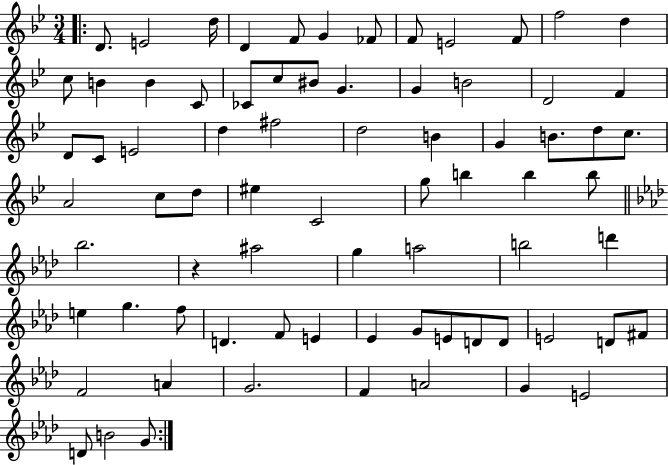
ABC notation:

X:1
T:
M:3/4
L:1/8
K:Bb
|: D3/2 =E4 d/2 | D2 F G2 _F | F =E4 F | f4 d2 |
c =B2 =B2 C | _C =c ^B G3 | G2 =B4 | D4 F2 |
D C =E4 | d2 ^f4 | d4 =B2 | G2 =B3/2 d c3/2 |
A4 c d | ^e2 C4 | g =b2 =b2 =b ||
K:Ab
b6 | z2 ^a4 | g2 =a4 | =b4 =d'2 |
=e2 g3 f | =D3 F =E2 | E2 G =E =D =D | =E4 =D ^F |
F4 =A2 | G6 | F2 =A4 | G2 =E4 |
=D =B4 G :|